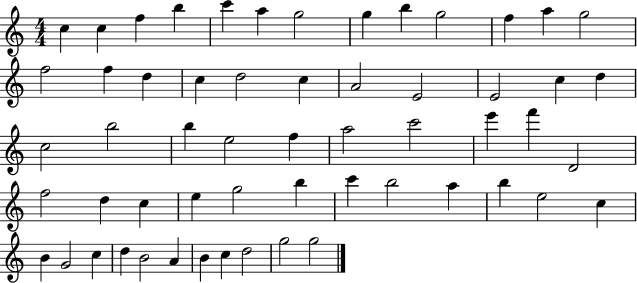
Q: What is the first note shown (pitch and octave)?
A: C5